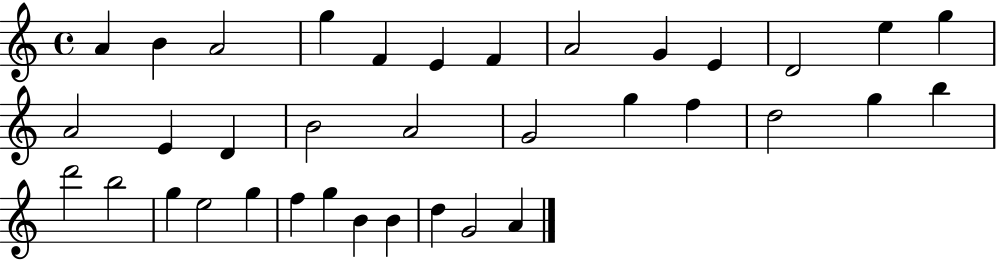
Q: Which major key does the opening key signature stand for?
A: C major